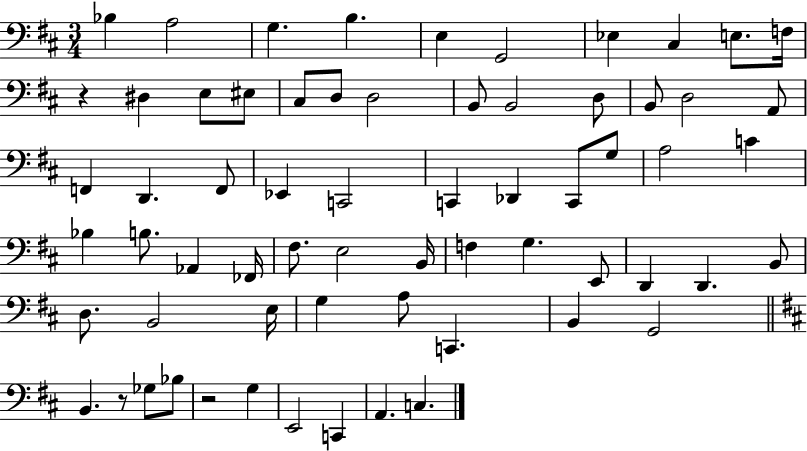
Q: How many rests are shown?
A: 3